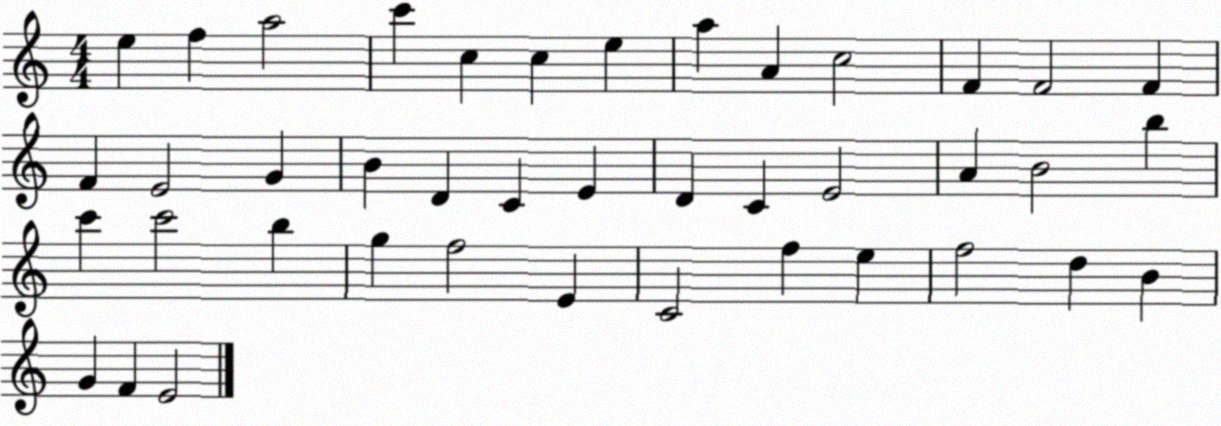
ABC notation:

X:1
T:
M:4/4
L:1/8
K:C
e2 f2 a4 | c'2 c2 c2 e2 | a2 A2 c4 | F2 F4 F2 |
F2 E4 G2 | B2 D2 C2 E2 | D2 C2 E4 | A2 B4 b2 |
c'2 c'4 b2 | g2 f4 E2 | C4 f2 e2 | f4 d2 B2 |
G2 F2 E4 |]